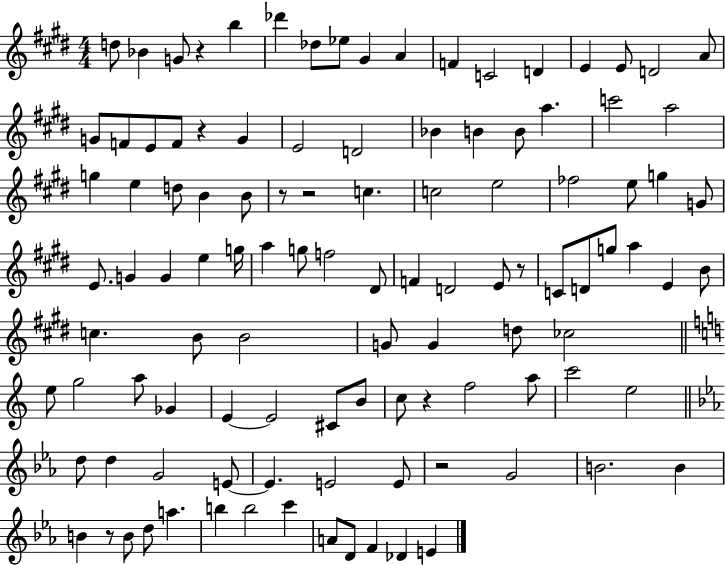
X:1
T:
M:4/4
L:1/8
K:E
=d _B2 =G z2 =b2 | _d'2 _d _e G2 A2 | =F2 =C4 =D2 | E2 E =D4 A |
=G =F E =F z2 =G2 | E4 =D4 | _B2 =B2 =B a3 | =c'4 a4 |
=g2 e2 =d B2 B | z z4 =c3 | =c4 e4 | _f4 e =g2 =G |
E3/2 =G2 =G2 e2 =g/2 | a2 =g =f4 D | =F2 =D4 E z | =C =D =g a2 E2 B |
=c3 B B4 | =G =G2 =d _c4 ||
K:C
e g4 a _G2 | E2- E4 ^C B | c z2 f4 a | c'4 e4 ||
K:Eb
d d2 G4 =E- | =E3 =E4 =E | z4 G4 | =B6 =B2 |
=B2 z =B d =a3 | =b2 =b4 c'2 | =A D F2 _D2 =E2 |]